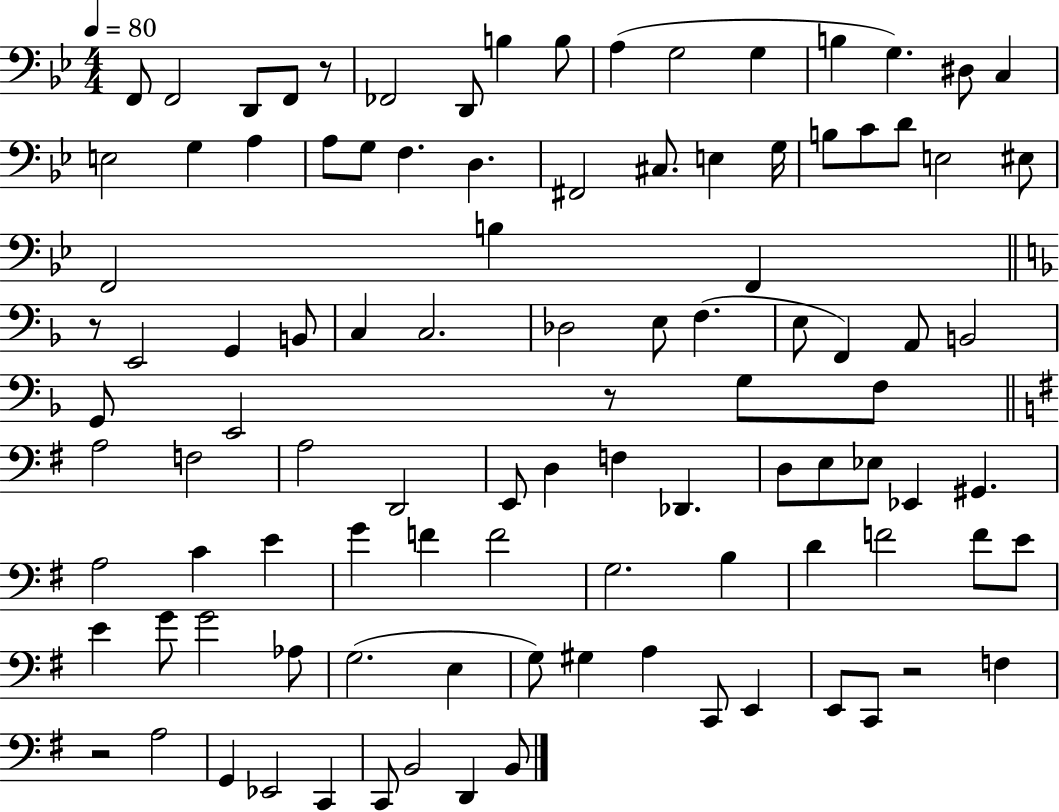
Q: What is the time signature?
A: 4/4